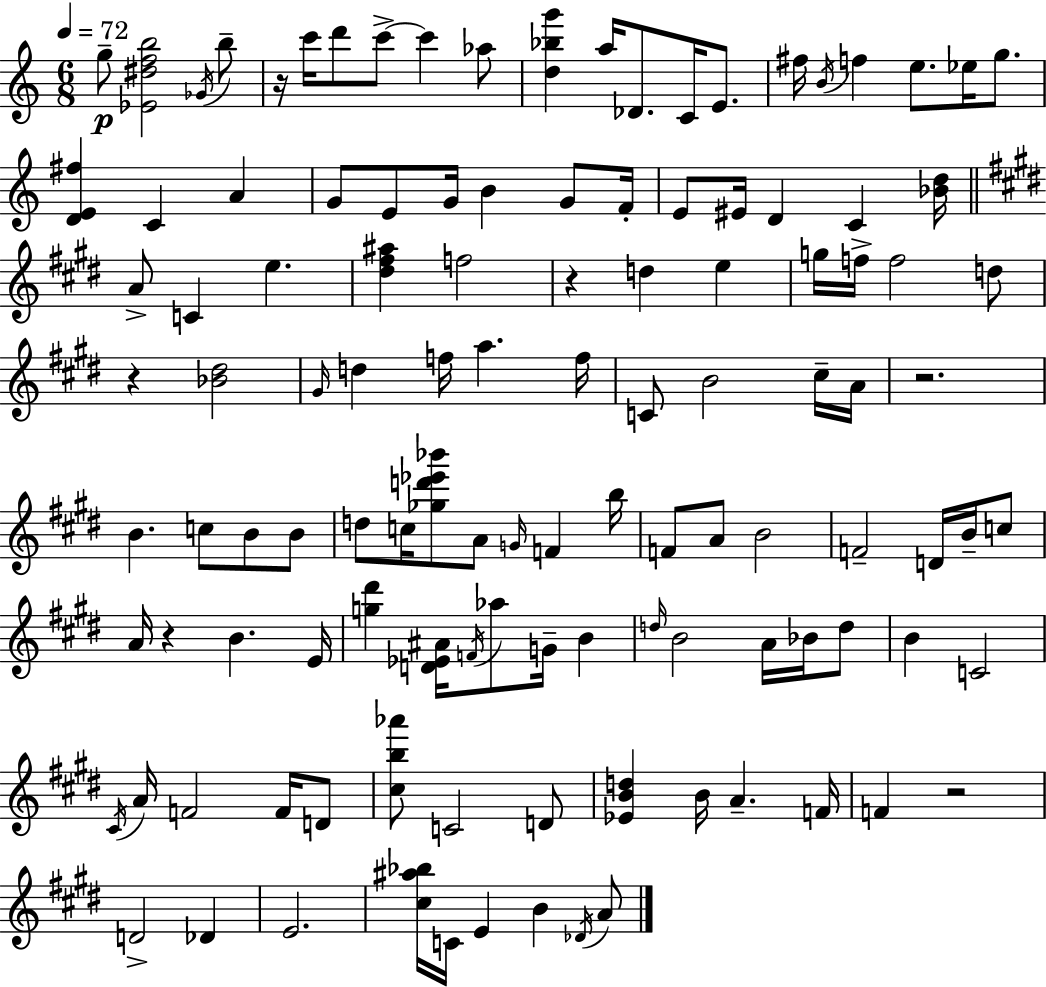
{
  \clef treble
  \numericTimeSignature
  \time 6/8
  \key a \minor
  \tempo 4 = 72
  g''8--\p <ees' dis'' f'' b''>2 \acciaccatura { ges'16 } b''8-- | r16 c'''16 d'''8 c'''8->~ c'''4 aes''8 | <d'' bes'' g'''>4 a''16 des'8. c'16 e'8. | fis''16 \acciaccatura { b'16 } f''4 e''8. ees''16 g''8. | \break <d' e' fis''>4 c'4 a'4 | g'8 e'8 g'16 b'4 g'8 f'16-. | e'8 eis'16 d'4 c'4 <bes' d''>16 | \bar "||" \break \key e \major a'8-> c'4 e''4. | <dis'' fis'' ais''>4 f''2 | r4 d''4 e''4 | g''16 f''16-> f''2 d''8 | \break r4 <bes' dis''>2 | \grace { gis'16 } d''4 f''16 a''4. f''16 | c'8 b'2 cis''16-- a'16 | r2. | \break b'4. c''8 b'8 b'8 | d''8 c''16 <ges'' d''' ees''' bes'''>8 a'8 \grace { g'16 } f'4 b''16 | f'8 a'8 b'2 | f'2-- d'16 b'16-- c''8 | \break a'16 r4 b'4. e'16 | <g'' dis'''>4 <d' ees' ais'>16 \acciaccatura { f'16 } aes''8 g'16-- b'4 | \grace { d''16 } b'2 a'16 bes'16 d''8 | b'4 c'2 | \break \acciaccatura { cis'16 } a'16 f'2 f'16 d'8 | <cis'' b'' aes'''>8 c'2 d'8 | <ees' b' d''>4 b'16 a'4.-- f'16 | f'4 r2 | \break d'2-> des'4 | e'2. | <cis'' ais'' bes''>16 c'16 e'4 b'4 \acciaccatura { des'16 } a'8 | \bar "|."
}